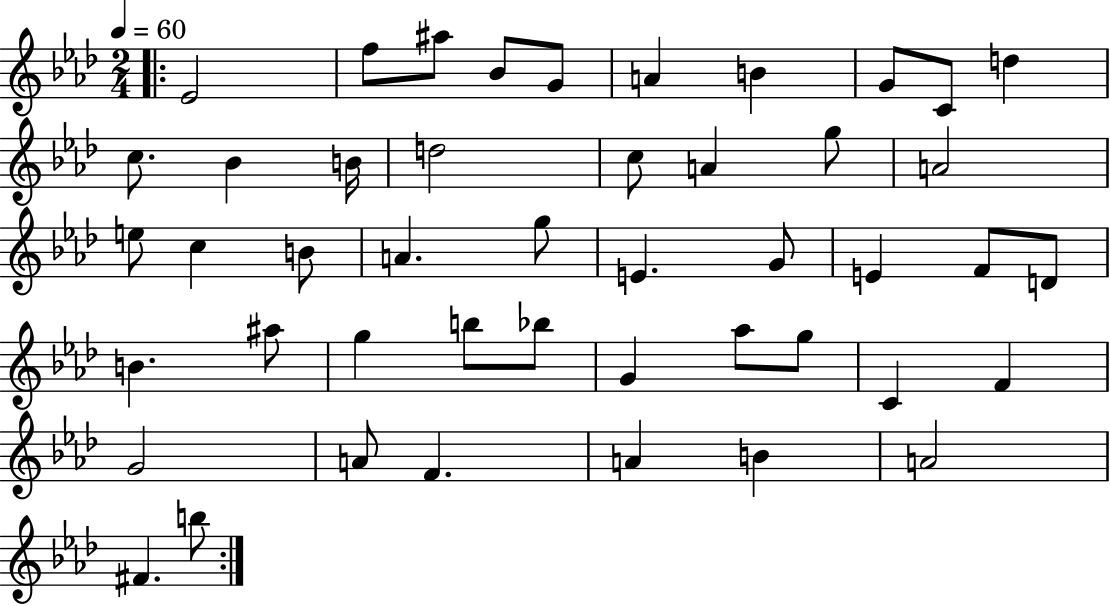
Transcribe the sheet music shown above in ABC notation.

X:1
T:
M:2/4
L:1/8
Q:1/4=60
K:Ab
|: E4 | f ^a B G | =A2 =B2 | G C =d2 |
c3/2 B2 =B/2 | =d4 | c =A2 g | =A4 |
=e c2 =B | =A3 g | =E3 G | =E2 F =D |
=B3 ^a | g2 =b _b | G2 a g | C2 F2 |
G4 | =A F3 | =A2 =B2 | =A4 |
^F3 =b :|